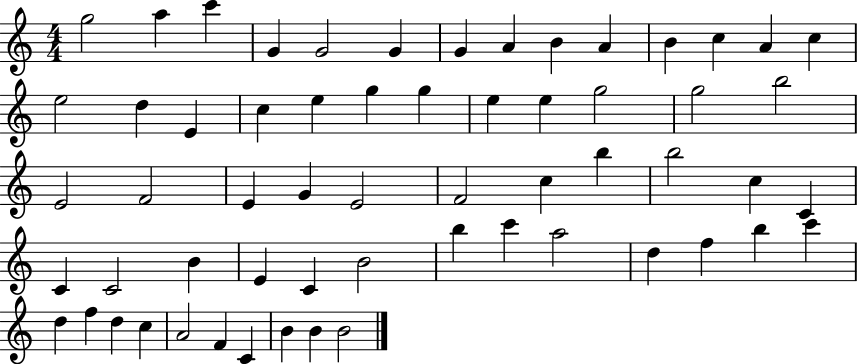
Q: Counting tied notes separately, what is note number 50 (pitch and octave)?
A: C6